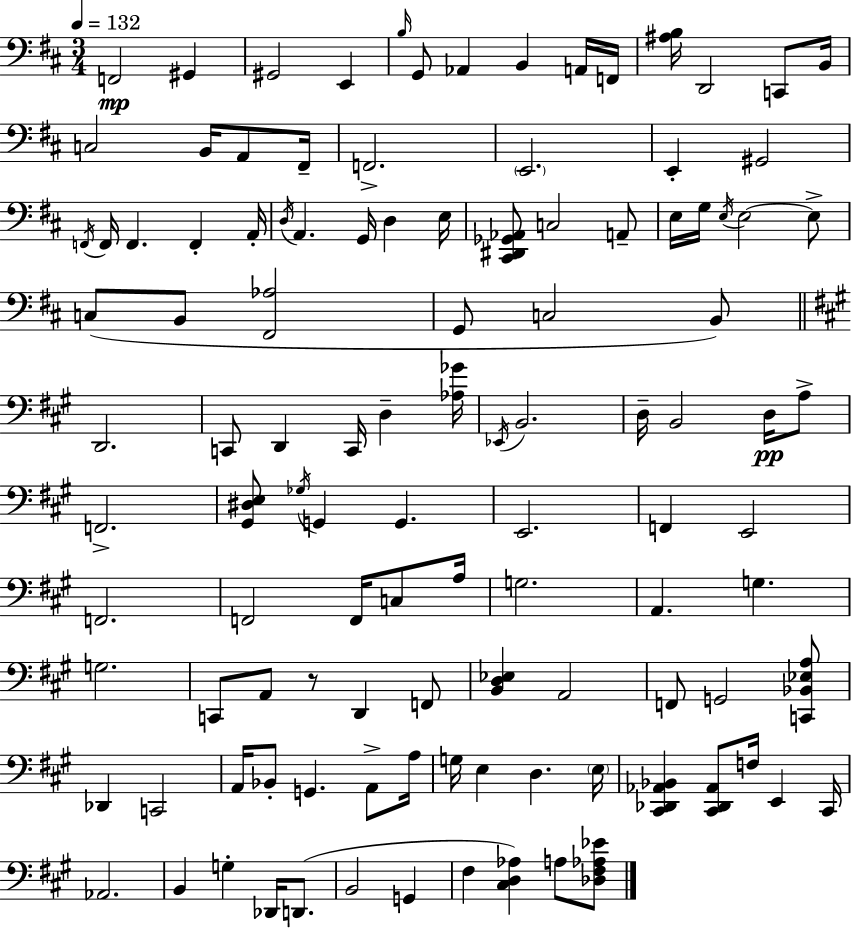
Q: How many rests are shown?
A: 1